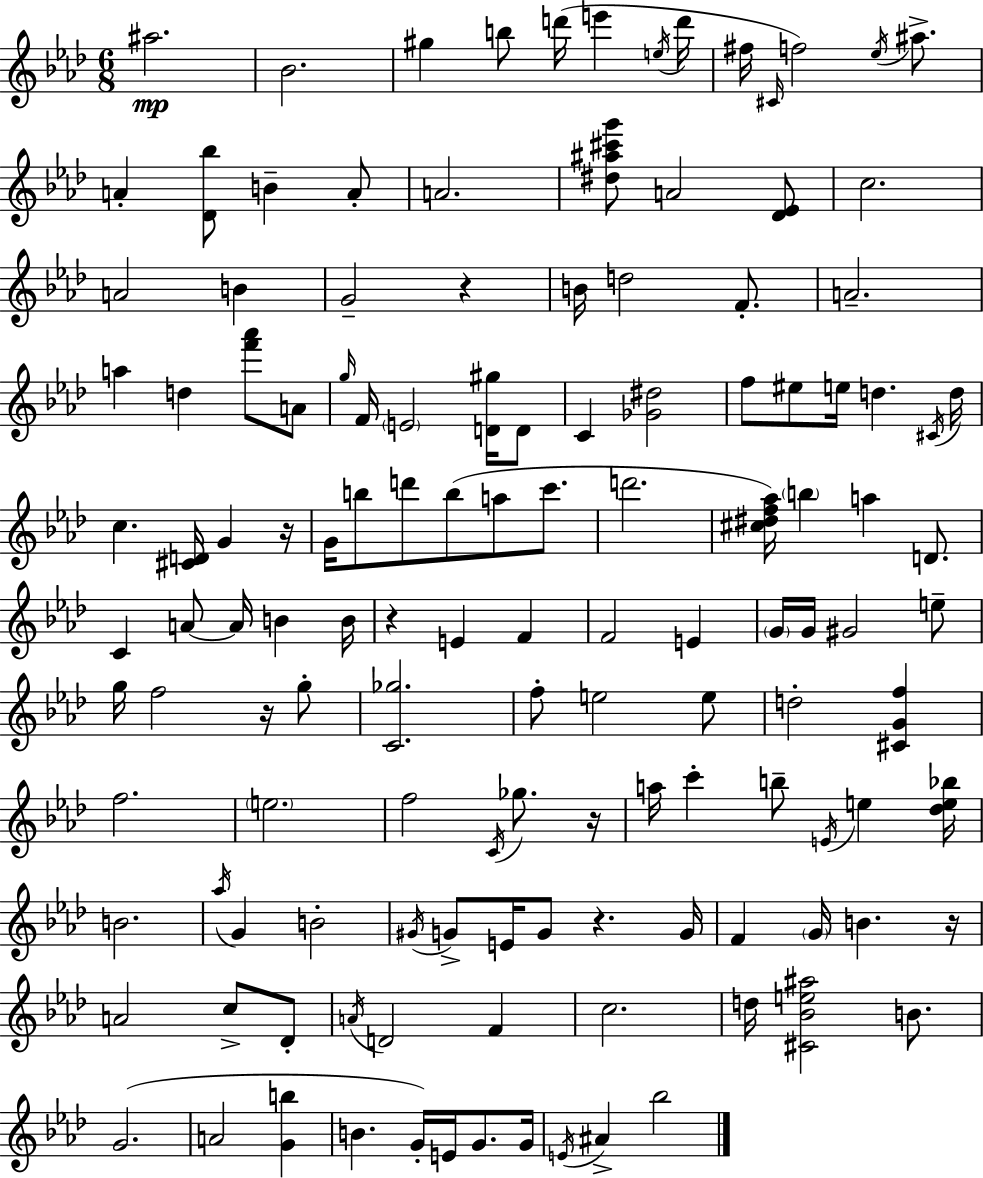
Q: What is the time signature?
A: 6/8